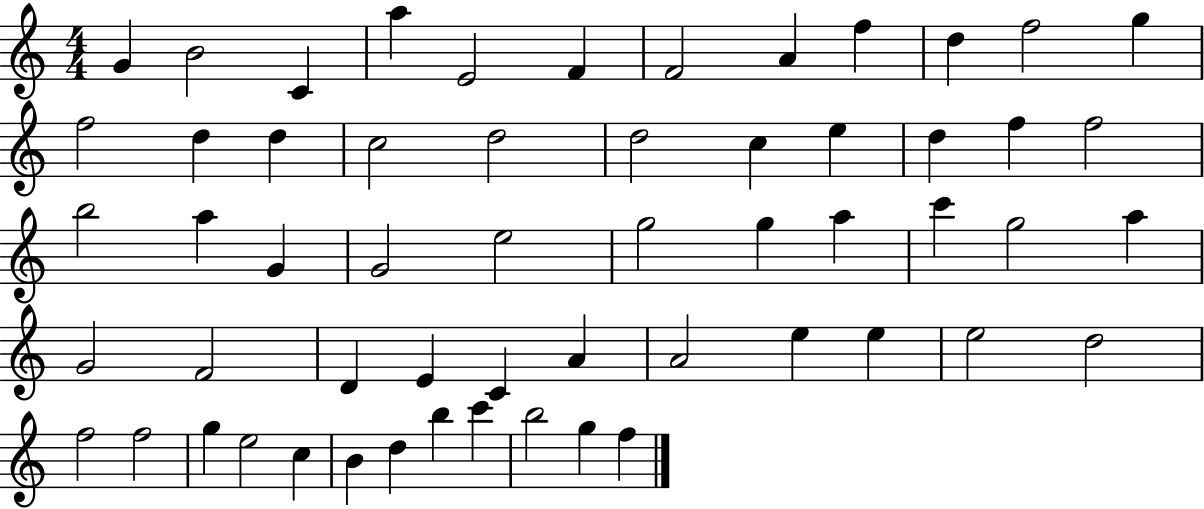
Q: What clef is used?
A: treble